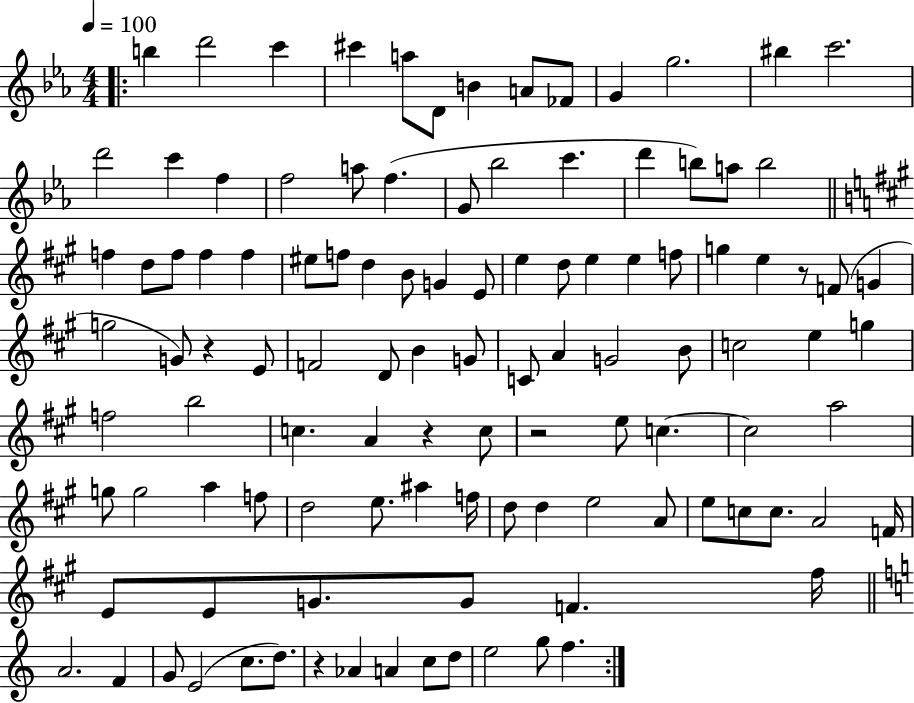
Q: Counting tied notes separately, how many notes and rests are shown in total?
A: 110